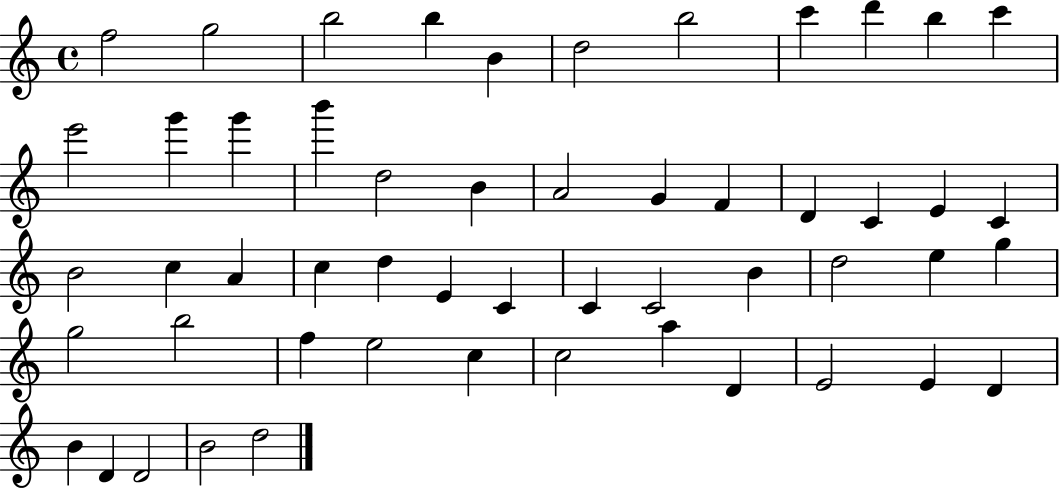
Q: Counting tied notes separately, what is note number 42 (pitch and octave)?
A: C5